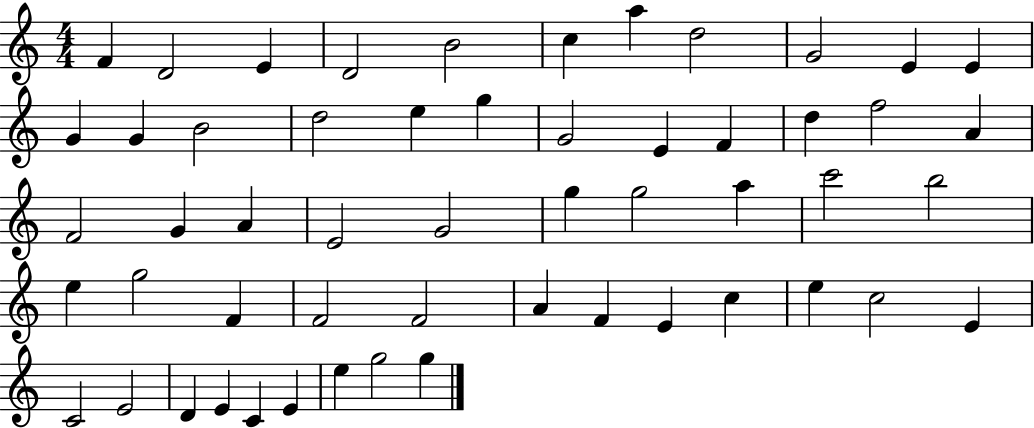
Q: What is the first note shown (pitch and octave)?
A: F4